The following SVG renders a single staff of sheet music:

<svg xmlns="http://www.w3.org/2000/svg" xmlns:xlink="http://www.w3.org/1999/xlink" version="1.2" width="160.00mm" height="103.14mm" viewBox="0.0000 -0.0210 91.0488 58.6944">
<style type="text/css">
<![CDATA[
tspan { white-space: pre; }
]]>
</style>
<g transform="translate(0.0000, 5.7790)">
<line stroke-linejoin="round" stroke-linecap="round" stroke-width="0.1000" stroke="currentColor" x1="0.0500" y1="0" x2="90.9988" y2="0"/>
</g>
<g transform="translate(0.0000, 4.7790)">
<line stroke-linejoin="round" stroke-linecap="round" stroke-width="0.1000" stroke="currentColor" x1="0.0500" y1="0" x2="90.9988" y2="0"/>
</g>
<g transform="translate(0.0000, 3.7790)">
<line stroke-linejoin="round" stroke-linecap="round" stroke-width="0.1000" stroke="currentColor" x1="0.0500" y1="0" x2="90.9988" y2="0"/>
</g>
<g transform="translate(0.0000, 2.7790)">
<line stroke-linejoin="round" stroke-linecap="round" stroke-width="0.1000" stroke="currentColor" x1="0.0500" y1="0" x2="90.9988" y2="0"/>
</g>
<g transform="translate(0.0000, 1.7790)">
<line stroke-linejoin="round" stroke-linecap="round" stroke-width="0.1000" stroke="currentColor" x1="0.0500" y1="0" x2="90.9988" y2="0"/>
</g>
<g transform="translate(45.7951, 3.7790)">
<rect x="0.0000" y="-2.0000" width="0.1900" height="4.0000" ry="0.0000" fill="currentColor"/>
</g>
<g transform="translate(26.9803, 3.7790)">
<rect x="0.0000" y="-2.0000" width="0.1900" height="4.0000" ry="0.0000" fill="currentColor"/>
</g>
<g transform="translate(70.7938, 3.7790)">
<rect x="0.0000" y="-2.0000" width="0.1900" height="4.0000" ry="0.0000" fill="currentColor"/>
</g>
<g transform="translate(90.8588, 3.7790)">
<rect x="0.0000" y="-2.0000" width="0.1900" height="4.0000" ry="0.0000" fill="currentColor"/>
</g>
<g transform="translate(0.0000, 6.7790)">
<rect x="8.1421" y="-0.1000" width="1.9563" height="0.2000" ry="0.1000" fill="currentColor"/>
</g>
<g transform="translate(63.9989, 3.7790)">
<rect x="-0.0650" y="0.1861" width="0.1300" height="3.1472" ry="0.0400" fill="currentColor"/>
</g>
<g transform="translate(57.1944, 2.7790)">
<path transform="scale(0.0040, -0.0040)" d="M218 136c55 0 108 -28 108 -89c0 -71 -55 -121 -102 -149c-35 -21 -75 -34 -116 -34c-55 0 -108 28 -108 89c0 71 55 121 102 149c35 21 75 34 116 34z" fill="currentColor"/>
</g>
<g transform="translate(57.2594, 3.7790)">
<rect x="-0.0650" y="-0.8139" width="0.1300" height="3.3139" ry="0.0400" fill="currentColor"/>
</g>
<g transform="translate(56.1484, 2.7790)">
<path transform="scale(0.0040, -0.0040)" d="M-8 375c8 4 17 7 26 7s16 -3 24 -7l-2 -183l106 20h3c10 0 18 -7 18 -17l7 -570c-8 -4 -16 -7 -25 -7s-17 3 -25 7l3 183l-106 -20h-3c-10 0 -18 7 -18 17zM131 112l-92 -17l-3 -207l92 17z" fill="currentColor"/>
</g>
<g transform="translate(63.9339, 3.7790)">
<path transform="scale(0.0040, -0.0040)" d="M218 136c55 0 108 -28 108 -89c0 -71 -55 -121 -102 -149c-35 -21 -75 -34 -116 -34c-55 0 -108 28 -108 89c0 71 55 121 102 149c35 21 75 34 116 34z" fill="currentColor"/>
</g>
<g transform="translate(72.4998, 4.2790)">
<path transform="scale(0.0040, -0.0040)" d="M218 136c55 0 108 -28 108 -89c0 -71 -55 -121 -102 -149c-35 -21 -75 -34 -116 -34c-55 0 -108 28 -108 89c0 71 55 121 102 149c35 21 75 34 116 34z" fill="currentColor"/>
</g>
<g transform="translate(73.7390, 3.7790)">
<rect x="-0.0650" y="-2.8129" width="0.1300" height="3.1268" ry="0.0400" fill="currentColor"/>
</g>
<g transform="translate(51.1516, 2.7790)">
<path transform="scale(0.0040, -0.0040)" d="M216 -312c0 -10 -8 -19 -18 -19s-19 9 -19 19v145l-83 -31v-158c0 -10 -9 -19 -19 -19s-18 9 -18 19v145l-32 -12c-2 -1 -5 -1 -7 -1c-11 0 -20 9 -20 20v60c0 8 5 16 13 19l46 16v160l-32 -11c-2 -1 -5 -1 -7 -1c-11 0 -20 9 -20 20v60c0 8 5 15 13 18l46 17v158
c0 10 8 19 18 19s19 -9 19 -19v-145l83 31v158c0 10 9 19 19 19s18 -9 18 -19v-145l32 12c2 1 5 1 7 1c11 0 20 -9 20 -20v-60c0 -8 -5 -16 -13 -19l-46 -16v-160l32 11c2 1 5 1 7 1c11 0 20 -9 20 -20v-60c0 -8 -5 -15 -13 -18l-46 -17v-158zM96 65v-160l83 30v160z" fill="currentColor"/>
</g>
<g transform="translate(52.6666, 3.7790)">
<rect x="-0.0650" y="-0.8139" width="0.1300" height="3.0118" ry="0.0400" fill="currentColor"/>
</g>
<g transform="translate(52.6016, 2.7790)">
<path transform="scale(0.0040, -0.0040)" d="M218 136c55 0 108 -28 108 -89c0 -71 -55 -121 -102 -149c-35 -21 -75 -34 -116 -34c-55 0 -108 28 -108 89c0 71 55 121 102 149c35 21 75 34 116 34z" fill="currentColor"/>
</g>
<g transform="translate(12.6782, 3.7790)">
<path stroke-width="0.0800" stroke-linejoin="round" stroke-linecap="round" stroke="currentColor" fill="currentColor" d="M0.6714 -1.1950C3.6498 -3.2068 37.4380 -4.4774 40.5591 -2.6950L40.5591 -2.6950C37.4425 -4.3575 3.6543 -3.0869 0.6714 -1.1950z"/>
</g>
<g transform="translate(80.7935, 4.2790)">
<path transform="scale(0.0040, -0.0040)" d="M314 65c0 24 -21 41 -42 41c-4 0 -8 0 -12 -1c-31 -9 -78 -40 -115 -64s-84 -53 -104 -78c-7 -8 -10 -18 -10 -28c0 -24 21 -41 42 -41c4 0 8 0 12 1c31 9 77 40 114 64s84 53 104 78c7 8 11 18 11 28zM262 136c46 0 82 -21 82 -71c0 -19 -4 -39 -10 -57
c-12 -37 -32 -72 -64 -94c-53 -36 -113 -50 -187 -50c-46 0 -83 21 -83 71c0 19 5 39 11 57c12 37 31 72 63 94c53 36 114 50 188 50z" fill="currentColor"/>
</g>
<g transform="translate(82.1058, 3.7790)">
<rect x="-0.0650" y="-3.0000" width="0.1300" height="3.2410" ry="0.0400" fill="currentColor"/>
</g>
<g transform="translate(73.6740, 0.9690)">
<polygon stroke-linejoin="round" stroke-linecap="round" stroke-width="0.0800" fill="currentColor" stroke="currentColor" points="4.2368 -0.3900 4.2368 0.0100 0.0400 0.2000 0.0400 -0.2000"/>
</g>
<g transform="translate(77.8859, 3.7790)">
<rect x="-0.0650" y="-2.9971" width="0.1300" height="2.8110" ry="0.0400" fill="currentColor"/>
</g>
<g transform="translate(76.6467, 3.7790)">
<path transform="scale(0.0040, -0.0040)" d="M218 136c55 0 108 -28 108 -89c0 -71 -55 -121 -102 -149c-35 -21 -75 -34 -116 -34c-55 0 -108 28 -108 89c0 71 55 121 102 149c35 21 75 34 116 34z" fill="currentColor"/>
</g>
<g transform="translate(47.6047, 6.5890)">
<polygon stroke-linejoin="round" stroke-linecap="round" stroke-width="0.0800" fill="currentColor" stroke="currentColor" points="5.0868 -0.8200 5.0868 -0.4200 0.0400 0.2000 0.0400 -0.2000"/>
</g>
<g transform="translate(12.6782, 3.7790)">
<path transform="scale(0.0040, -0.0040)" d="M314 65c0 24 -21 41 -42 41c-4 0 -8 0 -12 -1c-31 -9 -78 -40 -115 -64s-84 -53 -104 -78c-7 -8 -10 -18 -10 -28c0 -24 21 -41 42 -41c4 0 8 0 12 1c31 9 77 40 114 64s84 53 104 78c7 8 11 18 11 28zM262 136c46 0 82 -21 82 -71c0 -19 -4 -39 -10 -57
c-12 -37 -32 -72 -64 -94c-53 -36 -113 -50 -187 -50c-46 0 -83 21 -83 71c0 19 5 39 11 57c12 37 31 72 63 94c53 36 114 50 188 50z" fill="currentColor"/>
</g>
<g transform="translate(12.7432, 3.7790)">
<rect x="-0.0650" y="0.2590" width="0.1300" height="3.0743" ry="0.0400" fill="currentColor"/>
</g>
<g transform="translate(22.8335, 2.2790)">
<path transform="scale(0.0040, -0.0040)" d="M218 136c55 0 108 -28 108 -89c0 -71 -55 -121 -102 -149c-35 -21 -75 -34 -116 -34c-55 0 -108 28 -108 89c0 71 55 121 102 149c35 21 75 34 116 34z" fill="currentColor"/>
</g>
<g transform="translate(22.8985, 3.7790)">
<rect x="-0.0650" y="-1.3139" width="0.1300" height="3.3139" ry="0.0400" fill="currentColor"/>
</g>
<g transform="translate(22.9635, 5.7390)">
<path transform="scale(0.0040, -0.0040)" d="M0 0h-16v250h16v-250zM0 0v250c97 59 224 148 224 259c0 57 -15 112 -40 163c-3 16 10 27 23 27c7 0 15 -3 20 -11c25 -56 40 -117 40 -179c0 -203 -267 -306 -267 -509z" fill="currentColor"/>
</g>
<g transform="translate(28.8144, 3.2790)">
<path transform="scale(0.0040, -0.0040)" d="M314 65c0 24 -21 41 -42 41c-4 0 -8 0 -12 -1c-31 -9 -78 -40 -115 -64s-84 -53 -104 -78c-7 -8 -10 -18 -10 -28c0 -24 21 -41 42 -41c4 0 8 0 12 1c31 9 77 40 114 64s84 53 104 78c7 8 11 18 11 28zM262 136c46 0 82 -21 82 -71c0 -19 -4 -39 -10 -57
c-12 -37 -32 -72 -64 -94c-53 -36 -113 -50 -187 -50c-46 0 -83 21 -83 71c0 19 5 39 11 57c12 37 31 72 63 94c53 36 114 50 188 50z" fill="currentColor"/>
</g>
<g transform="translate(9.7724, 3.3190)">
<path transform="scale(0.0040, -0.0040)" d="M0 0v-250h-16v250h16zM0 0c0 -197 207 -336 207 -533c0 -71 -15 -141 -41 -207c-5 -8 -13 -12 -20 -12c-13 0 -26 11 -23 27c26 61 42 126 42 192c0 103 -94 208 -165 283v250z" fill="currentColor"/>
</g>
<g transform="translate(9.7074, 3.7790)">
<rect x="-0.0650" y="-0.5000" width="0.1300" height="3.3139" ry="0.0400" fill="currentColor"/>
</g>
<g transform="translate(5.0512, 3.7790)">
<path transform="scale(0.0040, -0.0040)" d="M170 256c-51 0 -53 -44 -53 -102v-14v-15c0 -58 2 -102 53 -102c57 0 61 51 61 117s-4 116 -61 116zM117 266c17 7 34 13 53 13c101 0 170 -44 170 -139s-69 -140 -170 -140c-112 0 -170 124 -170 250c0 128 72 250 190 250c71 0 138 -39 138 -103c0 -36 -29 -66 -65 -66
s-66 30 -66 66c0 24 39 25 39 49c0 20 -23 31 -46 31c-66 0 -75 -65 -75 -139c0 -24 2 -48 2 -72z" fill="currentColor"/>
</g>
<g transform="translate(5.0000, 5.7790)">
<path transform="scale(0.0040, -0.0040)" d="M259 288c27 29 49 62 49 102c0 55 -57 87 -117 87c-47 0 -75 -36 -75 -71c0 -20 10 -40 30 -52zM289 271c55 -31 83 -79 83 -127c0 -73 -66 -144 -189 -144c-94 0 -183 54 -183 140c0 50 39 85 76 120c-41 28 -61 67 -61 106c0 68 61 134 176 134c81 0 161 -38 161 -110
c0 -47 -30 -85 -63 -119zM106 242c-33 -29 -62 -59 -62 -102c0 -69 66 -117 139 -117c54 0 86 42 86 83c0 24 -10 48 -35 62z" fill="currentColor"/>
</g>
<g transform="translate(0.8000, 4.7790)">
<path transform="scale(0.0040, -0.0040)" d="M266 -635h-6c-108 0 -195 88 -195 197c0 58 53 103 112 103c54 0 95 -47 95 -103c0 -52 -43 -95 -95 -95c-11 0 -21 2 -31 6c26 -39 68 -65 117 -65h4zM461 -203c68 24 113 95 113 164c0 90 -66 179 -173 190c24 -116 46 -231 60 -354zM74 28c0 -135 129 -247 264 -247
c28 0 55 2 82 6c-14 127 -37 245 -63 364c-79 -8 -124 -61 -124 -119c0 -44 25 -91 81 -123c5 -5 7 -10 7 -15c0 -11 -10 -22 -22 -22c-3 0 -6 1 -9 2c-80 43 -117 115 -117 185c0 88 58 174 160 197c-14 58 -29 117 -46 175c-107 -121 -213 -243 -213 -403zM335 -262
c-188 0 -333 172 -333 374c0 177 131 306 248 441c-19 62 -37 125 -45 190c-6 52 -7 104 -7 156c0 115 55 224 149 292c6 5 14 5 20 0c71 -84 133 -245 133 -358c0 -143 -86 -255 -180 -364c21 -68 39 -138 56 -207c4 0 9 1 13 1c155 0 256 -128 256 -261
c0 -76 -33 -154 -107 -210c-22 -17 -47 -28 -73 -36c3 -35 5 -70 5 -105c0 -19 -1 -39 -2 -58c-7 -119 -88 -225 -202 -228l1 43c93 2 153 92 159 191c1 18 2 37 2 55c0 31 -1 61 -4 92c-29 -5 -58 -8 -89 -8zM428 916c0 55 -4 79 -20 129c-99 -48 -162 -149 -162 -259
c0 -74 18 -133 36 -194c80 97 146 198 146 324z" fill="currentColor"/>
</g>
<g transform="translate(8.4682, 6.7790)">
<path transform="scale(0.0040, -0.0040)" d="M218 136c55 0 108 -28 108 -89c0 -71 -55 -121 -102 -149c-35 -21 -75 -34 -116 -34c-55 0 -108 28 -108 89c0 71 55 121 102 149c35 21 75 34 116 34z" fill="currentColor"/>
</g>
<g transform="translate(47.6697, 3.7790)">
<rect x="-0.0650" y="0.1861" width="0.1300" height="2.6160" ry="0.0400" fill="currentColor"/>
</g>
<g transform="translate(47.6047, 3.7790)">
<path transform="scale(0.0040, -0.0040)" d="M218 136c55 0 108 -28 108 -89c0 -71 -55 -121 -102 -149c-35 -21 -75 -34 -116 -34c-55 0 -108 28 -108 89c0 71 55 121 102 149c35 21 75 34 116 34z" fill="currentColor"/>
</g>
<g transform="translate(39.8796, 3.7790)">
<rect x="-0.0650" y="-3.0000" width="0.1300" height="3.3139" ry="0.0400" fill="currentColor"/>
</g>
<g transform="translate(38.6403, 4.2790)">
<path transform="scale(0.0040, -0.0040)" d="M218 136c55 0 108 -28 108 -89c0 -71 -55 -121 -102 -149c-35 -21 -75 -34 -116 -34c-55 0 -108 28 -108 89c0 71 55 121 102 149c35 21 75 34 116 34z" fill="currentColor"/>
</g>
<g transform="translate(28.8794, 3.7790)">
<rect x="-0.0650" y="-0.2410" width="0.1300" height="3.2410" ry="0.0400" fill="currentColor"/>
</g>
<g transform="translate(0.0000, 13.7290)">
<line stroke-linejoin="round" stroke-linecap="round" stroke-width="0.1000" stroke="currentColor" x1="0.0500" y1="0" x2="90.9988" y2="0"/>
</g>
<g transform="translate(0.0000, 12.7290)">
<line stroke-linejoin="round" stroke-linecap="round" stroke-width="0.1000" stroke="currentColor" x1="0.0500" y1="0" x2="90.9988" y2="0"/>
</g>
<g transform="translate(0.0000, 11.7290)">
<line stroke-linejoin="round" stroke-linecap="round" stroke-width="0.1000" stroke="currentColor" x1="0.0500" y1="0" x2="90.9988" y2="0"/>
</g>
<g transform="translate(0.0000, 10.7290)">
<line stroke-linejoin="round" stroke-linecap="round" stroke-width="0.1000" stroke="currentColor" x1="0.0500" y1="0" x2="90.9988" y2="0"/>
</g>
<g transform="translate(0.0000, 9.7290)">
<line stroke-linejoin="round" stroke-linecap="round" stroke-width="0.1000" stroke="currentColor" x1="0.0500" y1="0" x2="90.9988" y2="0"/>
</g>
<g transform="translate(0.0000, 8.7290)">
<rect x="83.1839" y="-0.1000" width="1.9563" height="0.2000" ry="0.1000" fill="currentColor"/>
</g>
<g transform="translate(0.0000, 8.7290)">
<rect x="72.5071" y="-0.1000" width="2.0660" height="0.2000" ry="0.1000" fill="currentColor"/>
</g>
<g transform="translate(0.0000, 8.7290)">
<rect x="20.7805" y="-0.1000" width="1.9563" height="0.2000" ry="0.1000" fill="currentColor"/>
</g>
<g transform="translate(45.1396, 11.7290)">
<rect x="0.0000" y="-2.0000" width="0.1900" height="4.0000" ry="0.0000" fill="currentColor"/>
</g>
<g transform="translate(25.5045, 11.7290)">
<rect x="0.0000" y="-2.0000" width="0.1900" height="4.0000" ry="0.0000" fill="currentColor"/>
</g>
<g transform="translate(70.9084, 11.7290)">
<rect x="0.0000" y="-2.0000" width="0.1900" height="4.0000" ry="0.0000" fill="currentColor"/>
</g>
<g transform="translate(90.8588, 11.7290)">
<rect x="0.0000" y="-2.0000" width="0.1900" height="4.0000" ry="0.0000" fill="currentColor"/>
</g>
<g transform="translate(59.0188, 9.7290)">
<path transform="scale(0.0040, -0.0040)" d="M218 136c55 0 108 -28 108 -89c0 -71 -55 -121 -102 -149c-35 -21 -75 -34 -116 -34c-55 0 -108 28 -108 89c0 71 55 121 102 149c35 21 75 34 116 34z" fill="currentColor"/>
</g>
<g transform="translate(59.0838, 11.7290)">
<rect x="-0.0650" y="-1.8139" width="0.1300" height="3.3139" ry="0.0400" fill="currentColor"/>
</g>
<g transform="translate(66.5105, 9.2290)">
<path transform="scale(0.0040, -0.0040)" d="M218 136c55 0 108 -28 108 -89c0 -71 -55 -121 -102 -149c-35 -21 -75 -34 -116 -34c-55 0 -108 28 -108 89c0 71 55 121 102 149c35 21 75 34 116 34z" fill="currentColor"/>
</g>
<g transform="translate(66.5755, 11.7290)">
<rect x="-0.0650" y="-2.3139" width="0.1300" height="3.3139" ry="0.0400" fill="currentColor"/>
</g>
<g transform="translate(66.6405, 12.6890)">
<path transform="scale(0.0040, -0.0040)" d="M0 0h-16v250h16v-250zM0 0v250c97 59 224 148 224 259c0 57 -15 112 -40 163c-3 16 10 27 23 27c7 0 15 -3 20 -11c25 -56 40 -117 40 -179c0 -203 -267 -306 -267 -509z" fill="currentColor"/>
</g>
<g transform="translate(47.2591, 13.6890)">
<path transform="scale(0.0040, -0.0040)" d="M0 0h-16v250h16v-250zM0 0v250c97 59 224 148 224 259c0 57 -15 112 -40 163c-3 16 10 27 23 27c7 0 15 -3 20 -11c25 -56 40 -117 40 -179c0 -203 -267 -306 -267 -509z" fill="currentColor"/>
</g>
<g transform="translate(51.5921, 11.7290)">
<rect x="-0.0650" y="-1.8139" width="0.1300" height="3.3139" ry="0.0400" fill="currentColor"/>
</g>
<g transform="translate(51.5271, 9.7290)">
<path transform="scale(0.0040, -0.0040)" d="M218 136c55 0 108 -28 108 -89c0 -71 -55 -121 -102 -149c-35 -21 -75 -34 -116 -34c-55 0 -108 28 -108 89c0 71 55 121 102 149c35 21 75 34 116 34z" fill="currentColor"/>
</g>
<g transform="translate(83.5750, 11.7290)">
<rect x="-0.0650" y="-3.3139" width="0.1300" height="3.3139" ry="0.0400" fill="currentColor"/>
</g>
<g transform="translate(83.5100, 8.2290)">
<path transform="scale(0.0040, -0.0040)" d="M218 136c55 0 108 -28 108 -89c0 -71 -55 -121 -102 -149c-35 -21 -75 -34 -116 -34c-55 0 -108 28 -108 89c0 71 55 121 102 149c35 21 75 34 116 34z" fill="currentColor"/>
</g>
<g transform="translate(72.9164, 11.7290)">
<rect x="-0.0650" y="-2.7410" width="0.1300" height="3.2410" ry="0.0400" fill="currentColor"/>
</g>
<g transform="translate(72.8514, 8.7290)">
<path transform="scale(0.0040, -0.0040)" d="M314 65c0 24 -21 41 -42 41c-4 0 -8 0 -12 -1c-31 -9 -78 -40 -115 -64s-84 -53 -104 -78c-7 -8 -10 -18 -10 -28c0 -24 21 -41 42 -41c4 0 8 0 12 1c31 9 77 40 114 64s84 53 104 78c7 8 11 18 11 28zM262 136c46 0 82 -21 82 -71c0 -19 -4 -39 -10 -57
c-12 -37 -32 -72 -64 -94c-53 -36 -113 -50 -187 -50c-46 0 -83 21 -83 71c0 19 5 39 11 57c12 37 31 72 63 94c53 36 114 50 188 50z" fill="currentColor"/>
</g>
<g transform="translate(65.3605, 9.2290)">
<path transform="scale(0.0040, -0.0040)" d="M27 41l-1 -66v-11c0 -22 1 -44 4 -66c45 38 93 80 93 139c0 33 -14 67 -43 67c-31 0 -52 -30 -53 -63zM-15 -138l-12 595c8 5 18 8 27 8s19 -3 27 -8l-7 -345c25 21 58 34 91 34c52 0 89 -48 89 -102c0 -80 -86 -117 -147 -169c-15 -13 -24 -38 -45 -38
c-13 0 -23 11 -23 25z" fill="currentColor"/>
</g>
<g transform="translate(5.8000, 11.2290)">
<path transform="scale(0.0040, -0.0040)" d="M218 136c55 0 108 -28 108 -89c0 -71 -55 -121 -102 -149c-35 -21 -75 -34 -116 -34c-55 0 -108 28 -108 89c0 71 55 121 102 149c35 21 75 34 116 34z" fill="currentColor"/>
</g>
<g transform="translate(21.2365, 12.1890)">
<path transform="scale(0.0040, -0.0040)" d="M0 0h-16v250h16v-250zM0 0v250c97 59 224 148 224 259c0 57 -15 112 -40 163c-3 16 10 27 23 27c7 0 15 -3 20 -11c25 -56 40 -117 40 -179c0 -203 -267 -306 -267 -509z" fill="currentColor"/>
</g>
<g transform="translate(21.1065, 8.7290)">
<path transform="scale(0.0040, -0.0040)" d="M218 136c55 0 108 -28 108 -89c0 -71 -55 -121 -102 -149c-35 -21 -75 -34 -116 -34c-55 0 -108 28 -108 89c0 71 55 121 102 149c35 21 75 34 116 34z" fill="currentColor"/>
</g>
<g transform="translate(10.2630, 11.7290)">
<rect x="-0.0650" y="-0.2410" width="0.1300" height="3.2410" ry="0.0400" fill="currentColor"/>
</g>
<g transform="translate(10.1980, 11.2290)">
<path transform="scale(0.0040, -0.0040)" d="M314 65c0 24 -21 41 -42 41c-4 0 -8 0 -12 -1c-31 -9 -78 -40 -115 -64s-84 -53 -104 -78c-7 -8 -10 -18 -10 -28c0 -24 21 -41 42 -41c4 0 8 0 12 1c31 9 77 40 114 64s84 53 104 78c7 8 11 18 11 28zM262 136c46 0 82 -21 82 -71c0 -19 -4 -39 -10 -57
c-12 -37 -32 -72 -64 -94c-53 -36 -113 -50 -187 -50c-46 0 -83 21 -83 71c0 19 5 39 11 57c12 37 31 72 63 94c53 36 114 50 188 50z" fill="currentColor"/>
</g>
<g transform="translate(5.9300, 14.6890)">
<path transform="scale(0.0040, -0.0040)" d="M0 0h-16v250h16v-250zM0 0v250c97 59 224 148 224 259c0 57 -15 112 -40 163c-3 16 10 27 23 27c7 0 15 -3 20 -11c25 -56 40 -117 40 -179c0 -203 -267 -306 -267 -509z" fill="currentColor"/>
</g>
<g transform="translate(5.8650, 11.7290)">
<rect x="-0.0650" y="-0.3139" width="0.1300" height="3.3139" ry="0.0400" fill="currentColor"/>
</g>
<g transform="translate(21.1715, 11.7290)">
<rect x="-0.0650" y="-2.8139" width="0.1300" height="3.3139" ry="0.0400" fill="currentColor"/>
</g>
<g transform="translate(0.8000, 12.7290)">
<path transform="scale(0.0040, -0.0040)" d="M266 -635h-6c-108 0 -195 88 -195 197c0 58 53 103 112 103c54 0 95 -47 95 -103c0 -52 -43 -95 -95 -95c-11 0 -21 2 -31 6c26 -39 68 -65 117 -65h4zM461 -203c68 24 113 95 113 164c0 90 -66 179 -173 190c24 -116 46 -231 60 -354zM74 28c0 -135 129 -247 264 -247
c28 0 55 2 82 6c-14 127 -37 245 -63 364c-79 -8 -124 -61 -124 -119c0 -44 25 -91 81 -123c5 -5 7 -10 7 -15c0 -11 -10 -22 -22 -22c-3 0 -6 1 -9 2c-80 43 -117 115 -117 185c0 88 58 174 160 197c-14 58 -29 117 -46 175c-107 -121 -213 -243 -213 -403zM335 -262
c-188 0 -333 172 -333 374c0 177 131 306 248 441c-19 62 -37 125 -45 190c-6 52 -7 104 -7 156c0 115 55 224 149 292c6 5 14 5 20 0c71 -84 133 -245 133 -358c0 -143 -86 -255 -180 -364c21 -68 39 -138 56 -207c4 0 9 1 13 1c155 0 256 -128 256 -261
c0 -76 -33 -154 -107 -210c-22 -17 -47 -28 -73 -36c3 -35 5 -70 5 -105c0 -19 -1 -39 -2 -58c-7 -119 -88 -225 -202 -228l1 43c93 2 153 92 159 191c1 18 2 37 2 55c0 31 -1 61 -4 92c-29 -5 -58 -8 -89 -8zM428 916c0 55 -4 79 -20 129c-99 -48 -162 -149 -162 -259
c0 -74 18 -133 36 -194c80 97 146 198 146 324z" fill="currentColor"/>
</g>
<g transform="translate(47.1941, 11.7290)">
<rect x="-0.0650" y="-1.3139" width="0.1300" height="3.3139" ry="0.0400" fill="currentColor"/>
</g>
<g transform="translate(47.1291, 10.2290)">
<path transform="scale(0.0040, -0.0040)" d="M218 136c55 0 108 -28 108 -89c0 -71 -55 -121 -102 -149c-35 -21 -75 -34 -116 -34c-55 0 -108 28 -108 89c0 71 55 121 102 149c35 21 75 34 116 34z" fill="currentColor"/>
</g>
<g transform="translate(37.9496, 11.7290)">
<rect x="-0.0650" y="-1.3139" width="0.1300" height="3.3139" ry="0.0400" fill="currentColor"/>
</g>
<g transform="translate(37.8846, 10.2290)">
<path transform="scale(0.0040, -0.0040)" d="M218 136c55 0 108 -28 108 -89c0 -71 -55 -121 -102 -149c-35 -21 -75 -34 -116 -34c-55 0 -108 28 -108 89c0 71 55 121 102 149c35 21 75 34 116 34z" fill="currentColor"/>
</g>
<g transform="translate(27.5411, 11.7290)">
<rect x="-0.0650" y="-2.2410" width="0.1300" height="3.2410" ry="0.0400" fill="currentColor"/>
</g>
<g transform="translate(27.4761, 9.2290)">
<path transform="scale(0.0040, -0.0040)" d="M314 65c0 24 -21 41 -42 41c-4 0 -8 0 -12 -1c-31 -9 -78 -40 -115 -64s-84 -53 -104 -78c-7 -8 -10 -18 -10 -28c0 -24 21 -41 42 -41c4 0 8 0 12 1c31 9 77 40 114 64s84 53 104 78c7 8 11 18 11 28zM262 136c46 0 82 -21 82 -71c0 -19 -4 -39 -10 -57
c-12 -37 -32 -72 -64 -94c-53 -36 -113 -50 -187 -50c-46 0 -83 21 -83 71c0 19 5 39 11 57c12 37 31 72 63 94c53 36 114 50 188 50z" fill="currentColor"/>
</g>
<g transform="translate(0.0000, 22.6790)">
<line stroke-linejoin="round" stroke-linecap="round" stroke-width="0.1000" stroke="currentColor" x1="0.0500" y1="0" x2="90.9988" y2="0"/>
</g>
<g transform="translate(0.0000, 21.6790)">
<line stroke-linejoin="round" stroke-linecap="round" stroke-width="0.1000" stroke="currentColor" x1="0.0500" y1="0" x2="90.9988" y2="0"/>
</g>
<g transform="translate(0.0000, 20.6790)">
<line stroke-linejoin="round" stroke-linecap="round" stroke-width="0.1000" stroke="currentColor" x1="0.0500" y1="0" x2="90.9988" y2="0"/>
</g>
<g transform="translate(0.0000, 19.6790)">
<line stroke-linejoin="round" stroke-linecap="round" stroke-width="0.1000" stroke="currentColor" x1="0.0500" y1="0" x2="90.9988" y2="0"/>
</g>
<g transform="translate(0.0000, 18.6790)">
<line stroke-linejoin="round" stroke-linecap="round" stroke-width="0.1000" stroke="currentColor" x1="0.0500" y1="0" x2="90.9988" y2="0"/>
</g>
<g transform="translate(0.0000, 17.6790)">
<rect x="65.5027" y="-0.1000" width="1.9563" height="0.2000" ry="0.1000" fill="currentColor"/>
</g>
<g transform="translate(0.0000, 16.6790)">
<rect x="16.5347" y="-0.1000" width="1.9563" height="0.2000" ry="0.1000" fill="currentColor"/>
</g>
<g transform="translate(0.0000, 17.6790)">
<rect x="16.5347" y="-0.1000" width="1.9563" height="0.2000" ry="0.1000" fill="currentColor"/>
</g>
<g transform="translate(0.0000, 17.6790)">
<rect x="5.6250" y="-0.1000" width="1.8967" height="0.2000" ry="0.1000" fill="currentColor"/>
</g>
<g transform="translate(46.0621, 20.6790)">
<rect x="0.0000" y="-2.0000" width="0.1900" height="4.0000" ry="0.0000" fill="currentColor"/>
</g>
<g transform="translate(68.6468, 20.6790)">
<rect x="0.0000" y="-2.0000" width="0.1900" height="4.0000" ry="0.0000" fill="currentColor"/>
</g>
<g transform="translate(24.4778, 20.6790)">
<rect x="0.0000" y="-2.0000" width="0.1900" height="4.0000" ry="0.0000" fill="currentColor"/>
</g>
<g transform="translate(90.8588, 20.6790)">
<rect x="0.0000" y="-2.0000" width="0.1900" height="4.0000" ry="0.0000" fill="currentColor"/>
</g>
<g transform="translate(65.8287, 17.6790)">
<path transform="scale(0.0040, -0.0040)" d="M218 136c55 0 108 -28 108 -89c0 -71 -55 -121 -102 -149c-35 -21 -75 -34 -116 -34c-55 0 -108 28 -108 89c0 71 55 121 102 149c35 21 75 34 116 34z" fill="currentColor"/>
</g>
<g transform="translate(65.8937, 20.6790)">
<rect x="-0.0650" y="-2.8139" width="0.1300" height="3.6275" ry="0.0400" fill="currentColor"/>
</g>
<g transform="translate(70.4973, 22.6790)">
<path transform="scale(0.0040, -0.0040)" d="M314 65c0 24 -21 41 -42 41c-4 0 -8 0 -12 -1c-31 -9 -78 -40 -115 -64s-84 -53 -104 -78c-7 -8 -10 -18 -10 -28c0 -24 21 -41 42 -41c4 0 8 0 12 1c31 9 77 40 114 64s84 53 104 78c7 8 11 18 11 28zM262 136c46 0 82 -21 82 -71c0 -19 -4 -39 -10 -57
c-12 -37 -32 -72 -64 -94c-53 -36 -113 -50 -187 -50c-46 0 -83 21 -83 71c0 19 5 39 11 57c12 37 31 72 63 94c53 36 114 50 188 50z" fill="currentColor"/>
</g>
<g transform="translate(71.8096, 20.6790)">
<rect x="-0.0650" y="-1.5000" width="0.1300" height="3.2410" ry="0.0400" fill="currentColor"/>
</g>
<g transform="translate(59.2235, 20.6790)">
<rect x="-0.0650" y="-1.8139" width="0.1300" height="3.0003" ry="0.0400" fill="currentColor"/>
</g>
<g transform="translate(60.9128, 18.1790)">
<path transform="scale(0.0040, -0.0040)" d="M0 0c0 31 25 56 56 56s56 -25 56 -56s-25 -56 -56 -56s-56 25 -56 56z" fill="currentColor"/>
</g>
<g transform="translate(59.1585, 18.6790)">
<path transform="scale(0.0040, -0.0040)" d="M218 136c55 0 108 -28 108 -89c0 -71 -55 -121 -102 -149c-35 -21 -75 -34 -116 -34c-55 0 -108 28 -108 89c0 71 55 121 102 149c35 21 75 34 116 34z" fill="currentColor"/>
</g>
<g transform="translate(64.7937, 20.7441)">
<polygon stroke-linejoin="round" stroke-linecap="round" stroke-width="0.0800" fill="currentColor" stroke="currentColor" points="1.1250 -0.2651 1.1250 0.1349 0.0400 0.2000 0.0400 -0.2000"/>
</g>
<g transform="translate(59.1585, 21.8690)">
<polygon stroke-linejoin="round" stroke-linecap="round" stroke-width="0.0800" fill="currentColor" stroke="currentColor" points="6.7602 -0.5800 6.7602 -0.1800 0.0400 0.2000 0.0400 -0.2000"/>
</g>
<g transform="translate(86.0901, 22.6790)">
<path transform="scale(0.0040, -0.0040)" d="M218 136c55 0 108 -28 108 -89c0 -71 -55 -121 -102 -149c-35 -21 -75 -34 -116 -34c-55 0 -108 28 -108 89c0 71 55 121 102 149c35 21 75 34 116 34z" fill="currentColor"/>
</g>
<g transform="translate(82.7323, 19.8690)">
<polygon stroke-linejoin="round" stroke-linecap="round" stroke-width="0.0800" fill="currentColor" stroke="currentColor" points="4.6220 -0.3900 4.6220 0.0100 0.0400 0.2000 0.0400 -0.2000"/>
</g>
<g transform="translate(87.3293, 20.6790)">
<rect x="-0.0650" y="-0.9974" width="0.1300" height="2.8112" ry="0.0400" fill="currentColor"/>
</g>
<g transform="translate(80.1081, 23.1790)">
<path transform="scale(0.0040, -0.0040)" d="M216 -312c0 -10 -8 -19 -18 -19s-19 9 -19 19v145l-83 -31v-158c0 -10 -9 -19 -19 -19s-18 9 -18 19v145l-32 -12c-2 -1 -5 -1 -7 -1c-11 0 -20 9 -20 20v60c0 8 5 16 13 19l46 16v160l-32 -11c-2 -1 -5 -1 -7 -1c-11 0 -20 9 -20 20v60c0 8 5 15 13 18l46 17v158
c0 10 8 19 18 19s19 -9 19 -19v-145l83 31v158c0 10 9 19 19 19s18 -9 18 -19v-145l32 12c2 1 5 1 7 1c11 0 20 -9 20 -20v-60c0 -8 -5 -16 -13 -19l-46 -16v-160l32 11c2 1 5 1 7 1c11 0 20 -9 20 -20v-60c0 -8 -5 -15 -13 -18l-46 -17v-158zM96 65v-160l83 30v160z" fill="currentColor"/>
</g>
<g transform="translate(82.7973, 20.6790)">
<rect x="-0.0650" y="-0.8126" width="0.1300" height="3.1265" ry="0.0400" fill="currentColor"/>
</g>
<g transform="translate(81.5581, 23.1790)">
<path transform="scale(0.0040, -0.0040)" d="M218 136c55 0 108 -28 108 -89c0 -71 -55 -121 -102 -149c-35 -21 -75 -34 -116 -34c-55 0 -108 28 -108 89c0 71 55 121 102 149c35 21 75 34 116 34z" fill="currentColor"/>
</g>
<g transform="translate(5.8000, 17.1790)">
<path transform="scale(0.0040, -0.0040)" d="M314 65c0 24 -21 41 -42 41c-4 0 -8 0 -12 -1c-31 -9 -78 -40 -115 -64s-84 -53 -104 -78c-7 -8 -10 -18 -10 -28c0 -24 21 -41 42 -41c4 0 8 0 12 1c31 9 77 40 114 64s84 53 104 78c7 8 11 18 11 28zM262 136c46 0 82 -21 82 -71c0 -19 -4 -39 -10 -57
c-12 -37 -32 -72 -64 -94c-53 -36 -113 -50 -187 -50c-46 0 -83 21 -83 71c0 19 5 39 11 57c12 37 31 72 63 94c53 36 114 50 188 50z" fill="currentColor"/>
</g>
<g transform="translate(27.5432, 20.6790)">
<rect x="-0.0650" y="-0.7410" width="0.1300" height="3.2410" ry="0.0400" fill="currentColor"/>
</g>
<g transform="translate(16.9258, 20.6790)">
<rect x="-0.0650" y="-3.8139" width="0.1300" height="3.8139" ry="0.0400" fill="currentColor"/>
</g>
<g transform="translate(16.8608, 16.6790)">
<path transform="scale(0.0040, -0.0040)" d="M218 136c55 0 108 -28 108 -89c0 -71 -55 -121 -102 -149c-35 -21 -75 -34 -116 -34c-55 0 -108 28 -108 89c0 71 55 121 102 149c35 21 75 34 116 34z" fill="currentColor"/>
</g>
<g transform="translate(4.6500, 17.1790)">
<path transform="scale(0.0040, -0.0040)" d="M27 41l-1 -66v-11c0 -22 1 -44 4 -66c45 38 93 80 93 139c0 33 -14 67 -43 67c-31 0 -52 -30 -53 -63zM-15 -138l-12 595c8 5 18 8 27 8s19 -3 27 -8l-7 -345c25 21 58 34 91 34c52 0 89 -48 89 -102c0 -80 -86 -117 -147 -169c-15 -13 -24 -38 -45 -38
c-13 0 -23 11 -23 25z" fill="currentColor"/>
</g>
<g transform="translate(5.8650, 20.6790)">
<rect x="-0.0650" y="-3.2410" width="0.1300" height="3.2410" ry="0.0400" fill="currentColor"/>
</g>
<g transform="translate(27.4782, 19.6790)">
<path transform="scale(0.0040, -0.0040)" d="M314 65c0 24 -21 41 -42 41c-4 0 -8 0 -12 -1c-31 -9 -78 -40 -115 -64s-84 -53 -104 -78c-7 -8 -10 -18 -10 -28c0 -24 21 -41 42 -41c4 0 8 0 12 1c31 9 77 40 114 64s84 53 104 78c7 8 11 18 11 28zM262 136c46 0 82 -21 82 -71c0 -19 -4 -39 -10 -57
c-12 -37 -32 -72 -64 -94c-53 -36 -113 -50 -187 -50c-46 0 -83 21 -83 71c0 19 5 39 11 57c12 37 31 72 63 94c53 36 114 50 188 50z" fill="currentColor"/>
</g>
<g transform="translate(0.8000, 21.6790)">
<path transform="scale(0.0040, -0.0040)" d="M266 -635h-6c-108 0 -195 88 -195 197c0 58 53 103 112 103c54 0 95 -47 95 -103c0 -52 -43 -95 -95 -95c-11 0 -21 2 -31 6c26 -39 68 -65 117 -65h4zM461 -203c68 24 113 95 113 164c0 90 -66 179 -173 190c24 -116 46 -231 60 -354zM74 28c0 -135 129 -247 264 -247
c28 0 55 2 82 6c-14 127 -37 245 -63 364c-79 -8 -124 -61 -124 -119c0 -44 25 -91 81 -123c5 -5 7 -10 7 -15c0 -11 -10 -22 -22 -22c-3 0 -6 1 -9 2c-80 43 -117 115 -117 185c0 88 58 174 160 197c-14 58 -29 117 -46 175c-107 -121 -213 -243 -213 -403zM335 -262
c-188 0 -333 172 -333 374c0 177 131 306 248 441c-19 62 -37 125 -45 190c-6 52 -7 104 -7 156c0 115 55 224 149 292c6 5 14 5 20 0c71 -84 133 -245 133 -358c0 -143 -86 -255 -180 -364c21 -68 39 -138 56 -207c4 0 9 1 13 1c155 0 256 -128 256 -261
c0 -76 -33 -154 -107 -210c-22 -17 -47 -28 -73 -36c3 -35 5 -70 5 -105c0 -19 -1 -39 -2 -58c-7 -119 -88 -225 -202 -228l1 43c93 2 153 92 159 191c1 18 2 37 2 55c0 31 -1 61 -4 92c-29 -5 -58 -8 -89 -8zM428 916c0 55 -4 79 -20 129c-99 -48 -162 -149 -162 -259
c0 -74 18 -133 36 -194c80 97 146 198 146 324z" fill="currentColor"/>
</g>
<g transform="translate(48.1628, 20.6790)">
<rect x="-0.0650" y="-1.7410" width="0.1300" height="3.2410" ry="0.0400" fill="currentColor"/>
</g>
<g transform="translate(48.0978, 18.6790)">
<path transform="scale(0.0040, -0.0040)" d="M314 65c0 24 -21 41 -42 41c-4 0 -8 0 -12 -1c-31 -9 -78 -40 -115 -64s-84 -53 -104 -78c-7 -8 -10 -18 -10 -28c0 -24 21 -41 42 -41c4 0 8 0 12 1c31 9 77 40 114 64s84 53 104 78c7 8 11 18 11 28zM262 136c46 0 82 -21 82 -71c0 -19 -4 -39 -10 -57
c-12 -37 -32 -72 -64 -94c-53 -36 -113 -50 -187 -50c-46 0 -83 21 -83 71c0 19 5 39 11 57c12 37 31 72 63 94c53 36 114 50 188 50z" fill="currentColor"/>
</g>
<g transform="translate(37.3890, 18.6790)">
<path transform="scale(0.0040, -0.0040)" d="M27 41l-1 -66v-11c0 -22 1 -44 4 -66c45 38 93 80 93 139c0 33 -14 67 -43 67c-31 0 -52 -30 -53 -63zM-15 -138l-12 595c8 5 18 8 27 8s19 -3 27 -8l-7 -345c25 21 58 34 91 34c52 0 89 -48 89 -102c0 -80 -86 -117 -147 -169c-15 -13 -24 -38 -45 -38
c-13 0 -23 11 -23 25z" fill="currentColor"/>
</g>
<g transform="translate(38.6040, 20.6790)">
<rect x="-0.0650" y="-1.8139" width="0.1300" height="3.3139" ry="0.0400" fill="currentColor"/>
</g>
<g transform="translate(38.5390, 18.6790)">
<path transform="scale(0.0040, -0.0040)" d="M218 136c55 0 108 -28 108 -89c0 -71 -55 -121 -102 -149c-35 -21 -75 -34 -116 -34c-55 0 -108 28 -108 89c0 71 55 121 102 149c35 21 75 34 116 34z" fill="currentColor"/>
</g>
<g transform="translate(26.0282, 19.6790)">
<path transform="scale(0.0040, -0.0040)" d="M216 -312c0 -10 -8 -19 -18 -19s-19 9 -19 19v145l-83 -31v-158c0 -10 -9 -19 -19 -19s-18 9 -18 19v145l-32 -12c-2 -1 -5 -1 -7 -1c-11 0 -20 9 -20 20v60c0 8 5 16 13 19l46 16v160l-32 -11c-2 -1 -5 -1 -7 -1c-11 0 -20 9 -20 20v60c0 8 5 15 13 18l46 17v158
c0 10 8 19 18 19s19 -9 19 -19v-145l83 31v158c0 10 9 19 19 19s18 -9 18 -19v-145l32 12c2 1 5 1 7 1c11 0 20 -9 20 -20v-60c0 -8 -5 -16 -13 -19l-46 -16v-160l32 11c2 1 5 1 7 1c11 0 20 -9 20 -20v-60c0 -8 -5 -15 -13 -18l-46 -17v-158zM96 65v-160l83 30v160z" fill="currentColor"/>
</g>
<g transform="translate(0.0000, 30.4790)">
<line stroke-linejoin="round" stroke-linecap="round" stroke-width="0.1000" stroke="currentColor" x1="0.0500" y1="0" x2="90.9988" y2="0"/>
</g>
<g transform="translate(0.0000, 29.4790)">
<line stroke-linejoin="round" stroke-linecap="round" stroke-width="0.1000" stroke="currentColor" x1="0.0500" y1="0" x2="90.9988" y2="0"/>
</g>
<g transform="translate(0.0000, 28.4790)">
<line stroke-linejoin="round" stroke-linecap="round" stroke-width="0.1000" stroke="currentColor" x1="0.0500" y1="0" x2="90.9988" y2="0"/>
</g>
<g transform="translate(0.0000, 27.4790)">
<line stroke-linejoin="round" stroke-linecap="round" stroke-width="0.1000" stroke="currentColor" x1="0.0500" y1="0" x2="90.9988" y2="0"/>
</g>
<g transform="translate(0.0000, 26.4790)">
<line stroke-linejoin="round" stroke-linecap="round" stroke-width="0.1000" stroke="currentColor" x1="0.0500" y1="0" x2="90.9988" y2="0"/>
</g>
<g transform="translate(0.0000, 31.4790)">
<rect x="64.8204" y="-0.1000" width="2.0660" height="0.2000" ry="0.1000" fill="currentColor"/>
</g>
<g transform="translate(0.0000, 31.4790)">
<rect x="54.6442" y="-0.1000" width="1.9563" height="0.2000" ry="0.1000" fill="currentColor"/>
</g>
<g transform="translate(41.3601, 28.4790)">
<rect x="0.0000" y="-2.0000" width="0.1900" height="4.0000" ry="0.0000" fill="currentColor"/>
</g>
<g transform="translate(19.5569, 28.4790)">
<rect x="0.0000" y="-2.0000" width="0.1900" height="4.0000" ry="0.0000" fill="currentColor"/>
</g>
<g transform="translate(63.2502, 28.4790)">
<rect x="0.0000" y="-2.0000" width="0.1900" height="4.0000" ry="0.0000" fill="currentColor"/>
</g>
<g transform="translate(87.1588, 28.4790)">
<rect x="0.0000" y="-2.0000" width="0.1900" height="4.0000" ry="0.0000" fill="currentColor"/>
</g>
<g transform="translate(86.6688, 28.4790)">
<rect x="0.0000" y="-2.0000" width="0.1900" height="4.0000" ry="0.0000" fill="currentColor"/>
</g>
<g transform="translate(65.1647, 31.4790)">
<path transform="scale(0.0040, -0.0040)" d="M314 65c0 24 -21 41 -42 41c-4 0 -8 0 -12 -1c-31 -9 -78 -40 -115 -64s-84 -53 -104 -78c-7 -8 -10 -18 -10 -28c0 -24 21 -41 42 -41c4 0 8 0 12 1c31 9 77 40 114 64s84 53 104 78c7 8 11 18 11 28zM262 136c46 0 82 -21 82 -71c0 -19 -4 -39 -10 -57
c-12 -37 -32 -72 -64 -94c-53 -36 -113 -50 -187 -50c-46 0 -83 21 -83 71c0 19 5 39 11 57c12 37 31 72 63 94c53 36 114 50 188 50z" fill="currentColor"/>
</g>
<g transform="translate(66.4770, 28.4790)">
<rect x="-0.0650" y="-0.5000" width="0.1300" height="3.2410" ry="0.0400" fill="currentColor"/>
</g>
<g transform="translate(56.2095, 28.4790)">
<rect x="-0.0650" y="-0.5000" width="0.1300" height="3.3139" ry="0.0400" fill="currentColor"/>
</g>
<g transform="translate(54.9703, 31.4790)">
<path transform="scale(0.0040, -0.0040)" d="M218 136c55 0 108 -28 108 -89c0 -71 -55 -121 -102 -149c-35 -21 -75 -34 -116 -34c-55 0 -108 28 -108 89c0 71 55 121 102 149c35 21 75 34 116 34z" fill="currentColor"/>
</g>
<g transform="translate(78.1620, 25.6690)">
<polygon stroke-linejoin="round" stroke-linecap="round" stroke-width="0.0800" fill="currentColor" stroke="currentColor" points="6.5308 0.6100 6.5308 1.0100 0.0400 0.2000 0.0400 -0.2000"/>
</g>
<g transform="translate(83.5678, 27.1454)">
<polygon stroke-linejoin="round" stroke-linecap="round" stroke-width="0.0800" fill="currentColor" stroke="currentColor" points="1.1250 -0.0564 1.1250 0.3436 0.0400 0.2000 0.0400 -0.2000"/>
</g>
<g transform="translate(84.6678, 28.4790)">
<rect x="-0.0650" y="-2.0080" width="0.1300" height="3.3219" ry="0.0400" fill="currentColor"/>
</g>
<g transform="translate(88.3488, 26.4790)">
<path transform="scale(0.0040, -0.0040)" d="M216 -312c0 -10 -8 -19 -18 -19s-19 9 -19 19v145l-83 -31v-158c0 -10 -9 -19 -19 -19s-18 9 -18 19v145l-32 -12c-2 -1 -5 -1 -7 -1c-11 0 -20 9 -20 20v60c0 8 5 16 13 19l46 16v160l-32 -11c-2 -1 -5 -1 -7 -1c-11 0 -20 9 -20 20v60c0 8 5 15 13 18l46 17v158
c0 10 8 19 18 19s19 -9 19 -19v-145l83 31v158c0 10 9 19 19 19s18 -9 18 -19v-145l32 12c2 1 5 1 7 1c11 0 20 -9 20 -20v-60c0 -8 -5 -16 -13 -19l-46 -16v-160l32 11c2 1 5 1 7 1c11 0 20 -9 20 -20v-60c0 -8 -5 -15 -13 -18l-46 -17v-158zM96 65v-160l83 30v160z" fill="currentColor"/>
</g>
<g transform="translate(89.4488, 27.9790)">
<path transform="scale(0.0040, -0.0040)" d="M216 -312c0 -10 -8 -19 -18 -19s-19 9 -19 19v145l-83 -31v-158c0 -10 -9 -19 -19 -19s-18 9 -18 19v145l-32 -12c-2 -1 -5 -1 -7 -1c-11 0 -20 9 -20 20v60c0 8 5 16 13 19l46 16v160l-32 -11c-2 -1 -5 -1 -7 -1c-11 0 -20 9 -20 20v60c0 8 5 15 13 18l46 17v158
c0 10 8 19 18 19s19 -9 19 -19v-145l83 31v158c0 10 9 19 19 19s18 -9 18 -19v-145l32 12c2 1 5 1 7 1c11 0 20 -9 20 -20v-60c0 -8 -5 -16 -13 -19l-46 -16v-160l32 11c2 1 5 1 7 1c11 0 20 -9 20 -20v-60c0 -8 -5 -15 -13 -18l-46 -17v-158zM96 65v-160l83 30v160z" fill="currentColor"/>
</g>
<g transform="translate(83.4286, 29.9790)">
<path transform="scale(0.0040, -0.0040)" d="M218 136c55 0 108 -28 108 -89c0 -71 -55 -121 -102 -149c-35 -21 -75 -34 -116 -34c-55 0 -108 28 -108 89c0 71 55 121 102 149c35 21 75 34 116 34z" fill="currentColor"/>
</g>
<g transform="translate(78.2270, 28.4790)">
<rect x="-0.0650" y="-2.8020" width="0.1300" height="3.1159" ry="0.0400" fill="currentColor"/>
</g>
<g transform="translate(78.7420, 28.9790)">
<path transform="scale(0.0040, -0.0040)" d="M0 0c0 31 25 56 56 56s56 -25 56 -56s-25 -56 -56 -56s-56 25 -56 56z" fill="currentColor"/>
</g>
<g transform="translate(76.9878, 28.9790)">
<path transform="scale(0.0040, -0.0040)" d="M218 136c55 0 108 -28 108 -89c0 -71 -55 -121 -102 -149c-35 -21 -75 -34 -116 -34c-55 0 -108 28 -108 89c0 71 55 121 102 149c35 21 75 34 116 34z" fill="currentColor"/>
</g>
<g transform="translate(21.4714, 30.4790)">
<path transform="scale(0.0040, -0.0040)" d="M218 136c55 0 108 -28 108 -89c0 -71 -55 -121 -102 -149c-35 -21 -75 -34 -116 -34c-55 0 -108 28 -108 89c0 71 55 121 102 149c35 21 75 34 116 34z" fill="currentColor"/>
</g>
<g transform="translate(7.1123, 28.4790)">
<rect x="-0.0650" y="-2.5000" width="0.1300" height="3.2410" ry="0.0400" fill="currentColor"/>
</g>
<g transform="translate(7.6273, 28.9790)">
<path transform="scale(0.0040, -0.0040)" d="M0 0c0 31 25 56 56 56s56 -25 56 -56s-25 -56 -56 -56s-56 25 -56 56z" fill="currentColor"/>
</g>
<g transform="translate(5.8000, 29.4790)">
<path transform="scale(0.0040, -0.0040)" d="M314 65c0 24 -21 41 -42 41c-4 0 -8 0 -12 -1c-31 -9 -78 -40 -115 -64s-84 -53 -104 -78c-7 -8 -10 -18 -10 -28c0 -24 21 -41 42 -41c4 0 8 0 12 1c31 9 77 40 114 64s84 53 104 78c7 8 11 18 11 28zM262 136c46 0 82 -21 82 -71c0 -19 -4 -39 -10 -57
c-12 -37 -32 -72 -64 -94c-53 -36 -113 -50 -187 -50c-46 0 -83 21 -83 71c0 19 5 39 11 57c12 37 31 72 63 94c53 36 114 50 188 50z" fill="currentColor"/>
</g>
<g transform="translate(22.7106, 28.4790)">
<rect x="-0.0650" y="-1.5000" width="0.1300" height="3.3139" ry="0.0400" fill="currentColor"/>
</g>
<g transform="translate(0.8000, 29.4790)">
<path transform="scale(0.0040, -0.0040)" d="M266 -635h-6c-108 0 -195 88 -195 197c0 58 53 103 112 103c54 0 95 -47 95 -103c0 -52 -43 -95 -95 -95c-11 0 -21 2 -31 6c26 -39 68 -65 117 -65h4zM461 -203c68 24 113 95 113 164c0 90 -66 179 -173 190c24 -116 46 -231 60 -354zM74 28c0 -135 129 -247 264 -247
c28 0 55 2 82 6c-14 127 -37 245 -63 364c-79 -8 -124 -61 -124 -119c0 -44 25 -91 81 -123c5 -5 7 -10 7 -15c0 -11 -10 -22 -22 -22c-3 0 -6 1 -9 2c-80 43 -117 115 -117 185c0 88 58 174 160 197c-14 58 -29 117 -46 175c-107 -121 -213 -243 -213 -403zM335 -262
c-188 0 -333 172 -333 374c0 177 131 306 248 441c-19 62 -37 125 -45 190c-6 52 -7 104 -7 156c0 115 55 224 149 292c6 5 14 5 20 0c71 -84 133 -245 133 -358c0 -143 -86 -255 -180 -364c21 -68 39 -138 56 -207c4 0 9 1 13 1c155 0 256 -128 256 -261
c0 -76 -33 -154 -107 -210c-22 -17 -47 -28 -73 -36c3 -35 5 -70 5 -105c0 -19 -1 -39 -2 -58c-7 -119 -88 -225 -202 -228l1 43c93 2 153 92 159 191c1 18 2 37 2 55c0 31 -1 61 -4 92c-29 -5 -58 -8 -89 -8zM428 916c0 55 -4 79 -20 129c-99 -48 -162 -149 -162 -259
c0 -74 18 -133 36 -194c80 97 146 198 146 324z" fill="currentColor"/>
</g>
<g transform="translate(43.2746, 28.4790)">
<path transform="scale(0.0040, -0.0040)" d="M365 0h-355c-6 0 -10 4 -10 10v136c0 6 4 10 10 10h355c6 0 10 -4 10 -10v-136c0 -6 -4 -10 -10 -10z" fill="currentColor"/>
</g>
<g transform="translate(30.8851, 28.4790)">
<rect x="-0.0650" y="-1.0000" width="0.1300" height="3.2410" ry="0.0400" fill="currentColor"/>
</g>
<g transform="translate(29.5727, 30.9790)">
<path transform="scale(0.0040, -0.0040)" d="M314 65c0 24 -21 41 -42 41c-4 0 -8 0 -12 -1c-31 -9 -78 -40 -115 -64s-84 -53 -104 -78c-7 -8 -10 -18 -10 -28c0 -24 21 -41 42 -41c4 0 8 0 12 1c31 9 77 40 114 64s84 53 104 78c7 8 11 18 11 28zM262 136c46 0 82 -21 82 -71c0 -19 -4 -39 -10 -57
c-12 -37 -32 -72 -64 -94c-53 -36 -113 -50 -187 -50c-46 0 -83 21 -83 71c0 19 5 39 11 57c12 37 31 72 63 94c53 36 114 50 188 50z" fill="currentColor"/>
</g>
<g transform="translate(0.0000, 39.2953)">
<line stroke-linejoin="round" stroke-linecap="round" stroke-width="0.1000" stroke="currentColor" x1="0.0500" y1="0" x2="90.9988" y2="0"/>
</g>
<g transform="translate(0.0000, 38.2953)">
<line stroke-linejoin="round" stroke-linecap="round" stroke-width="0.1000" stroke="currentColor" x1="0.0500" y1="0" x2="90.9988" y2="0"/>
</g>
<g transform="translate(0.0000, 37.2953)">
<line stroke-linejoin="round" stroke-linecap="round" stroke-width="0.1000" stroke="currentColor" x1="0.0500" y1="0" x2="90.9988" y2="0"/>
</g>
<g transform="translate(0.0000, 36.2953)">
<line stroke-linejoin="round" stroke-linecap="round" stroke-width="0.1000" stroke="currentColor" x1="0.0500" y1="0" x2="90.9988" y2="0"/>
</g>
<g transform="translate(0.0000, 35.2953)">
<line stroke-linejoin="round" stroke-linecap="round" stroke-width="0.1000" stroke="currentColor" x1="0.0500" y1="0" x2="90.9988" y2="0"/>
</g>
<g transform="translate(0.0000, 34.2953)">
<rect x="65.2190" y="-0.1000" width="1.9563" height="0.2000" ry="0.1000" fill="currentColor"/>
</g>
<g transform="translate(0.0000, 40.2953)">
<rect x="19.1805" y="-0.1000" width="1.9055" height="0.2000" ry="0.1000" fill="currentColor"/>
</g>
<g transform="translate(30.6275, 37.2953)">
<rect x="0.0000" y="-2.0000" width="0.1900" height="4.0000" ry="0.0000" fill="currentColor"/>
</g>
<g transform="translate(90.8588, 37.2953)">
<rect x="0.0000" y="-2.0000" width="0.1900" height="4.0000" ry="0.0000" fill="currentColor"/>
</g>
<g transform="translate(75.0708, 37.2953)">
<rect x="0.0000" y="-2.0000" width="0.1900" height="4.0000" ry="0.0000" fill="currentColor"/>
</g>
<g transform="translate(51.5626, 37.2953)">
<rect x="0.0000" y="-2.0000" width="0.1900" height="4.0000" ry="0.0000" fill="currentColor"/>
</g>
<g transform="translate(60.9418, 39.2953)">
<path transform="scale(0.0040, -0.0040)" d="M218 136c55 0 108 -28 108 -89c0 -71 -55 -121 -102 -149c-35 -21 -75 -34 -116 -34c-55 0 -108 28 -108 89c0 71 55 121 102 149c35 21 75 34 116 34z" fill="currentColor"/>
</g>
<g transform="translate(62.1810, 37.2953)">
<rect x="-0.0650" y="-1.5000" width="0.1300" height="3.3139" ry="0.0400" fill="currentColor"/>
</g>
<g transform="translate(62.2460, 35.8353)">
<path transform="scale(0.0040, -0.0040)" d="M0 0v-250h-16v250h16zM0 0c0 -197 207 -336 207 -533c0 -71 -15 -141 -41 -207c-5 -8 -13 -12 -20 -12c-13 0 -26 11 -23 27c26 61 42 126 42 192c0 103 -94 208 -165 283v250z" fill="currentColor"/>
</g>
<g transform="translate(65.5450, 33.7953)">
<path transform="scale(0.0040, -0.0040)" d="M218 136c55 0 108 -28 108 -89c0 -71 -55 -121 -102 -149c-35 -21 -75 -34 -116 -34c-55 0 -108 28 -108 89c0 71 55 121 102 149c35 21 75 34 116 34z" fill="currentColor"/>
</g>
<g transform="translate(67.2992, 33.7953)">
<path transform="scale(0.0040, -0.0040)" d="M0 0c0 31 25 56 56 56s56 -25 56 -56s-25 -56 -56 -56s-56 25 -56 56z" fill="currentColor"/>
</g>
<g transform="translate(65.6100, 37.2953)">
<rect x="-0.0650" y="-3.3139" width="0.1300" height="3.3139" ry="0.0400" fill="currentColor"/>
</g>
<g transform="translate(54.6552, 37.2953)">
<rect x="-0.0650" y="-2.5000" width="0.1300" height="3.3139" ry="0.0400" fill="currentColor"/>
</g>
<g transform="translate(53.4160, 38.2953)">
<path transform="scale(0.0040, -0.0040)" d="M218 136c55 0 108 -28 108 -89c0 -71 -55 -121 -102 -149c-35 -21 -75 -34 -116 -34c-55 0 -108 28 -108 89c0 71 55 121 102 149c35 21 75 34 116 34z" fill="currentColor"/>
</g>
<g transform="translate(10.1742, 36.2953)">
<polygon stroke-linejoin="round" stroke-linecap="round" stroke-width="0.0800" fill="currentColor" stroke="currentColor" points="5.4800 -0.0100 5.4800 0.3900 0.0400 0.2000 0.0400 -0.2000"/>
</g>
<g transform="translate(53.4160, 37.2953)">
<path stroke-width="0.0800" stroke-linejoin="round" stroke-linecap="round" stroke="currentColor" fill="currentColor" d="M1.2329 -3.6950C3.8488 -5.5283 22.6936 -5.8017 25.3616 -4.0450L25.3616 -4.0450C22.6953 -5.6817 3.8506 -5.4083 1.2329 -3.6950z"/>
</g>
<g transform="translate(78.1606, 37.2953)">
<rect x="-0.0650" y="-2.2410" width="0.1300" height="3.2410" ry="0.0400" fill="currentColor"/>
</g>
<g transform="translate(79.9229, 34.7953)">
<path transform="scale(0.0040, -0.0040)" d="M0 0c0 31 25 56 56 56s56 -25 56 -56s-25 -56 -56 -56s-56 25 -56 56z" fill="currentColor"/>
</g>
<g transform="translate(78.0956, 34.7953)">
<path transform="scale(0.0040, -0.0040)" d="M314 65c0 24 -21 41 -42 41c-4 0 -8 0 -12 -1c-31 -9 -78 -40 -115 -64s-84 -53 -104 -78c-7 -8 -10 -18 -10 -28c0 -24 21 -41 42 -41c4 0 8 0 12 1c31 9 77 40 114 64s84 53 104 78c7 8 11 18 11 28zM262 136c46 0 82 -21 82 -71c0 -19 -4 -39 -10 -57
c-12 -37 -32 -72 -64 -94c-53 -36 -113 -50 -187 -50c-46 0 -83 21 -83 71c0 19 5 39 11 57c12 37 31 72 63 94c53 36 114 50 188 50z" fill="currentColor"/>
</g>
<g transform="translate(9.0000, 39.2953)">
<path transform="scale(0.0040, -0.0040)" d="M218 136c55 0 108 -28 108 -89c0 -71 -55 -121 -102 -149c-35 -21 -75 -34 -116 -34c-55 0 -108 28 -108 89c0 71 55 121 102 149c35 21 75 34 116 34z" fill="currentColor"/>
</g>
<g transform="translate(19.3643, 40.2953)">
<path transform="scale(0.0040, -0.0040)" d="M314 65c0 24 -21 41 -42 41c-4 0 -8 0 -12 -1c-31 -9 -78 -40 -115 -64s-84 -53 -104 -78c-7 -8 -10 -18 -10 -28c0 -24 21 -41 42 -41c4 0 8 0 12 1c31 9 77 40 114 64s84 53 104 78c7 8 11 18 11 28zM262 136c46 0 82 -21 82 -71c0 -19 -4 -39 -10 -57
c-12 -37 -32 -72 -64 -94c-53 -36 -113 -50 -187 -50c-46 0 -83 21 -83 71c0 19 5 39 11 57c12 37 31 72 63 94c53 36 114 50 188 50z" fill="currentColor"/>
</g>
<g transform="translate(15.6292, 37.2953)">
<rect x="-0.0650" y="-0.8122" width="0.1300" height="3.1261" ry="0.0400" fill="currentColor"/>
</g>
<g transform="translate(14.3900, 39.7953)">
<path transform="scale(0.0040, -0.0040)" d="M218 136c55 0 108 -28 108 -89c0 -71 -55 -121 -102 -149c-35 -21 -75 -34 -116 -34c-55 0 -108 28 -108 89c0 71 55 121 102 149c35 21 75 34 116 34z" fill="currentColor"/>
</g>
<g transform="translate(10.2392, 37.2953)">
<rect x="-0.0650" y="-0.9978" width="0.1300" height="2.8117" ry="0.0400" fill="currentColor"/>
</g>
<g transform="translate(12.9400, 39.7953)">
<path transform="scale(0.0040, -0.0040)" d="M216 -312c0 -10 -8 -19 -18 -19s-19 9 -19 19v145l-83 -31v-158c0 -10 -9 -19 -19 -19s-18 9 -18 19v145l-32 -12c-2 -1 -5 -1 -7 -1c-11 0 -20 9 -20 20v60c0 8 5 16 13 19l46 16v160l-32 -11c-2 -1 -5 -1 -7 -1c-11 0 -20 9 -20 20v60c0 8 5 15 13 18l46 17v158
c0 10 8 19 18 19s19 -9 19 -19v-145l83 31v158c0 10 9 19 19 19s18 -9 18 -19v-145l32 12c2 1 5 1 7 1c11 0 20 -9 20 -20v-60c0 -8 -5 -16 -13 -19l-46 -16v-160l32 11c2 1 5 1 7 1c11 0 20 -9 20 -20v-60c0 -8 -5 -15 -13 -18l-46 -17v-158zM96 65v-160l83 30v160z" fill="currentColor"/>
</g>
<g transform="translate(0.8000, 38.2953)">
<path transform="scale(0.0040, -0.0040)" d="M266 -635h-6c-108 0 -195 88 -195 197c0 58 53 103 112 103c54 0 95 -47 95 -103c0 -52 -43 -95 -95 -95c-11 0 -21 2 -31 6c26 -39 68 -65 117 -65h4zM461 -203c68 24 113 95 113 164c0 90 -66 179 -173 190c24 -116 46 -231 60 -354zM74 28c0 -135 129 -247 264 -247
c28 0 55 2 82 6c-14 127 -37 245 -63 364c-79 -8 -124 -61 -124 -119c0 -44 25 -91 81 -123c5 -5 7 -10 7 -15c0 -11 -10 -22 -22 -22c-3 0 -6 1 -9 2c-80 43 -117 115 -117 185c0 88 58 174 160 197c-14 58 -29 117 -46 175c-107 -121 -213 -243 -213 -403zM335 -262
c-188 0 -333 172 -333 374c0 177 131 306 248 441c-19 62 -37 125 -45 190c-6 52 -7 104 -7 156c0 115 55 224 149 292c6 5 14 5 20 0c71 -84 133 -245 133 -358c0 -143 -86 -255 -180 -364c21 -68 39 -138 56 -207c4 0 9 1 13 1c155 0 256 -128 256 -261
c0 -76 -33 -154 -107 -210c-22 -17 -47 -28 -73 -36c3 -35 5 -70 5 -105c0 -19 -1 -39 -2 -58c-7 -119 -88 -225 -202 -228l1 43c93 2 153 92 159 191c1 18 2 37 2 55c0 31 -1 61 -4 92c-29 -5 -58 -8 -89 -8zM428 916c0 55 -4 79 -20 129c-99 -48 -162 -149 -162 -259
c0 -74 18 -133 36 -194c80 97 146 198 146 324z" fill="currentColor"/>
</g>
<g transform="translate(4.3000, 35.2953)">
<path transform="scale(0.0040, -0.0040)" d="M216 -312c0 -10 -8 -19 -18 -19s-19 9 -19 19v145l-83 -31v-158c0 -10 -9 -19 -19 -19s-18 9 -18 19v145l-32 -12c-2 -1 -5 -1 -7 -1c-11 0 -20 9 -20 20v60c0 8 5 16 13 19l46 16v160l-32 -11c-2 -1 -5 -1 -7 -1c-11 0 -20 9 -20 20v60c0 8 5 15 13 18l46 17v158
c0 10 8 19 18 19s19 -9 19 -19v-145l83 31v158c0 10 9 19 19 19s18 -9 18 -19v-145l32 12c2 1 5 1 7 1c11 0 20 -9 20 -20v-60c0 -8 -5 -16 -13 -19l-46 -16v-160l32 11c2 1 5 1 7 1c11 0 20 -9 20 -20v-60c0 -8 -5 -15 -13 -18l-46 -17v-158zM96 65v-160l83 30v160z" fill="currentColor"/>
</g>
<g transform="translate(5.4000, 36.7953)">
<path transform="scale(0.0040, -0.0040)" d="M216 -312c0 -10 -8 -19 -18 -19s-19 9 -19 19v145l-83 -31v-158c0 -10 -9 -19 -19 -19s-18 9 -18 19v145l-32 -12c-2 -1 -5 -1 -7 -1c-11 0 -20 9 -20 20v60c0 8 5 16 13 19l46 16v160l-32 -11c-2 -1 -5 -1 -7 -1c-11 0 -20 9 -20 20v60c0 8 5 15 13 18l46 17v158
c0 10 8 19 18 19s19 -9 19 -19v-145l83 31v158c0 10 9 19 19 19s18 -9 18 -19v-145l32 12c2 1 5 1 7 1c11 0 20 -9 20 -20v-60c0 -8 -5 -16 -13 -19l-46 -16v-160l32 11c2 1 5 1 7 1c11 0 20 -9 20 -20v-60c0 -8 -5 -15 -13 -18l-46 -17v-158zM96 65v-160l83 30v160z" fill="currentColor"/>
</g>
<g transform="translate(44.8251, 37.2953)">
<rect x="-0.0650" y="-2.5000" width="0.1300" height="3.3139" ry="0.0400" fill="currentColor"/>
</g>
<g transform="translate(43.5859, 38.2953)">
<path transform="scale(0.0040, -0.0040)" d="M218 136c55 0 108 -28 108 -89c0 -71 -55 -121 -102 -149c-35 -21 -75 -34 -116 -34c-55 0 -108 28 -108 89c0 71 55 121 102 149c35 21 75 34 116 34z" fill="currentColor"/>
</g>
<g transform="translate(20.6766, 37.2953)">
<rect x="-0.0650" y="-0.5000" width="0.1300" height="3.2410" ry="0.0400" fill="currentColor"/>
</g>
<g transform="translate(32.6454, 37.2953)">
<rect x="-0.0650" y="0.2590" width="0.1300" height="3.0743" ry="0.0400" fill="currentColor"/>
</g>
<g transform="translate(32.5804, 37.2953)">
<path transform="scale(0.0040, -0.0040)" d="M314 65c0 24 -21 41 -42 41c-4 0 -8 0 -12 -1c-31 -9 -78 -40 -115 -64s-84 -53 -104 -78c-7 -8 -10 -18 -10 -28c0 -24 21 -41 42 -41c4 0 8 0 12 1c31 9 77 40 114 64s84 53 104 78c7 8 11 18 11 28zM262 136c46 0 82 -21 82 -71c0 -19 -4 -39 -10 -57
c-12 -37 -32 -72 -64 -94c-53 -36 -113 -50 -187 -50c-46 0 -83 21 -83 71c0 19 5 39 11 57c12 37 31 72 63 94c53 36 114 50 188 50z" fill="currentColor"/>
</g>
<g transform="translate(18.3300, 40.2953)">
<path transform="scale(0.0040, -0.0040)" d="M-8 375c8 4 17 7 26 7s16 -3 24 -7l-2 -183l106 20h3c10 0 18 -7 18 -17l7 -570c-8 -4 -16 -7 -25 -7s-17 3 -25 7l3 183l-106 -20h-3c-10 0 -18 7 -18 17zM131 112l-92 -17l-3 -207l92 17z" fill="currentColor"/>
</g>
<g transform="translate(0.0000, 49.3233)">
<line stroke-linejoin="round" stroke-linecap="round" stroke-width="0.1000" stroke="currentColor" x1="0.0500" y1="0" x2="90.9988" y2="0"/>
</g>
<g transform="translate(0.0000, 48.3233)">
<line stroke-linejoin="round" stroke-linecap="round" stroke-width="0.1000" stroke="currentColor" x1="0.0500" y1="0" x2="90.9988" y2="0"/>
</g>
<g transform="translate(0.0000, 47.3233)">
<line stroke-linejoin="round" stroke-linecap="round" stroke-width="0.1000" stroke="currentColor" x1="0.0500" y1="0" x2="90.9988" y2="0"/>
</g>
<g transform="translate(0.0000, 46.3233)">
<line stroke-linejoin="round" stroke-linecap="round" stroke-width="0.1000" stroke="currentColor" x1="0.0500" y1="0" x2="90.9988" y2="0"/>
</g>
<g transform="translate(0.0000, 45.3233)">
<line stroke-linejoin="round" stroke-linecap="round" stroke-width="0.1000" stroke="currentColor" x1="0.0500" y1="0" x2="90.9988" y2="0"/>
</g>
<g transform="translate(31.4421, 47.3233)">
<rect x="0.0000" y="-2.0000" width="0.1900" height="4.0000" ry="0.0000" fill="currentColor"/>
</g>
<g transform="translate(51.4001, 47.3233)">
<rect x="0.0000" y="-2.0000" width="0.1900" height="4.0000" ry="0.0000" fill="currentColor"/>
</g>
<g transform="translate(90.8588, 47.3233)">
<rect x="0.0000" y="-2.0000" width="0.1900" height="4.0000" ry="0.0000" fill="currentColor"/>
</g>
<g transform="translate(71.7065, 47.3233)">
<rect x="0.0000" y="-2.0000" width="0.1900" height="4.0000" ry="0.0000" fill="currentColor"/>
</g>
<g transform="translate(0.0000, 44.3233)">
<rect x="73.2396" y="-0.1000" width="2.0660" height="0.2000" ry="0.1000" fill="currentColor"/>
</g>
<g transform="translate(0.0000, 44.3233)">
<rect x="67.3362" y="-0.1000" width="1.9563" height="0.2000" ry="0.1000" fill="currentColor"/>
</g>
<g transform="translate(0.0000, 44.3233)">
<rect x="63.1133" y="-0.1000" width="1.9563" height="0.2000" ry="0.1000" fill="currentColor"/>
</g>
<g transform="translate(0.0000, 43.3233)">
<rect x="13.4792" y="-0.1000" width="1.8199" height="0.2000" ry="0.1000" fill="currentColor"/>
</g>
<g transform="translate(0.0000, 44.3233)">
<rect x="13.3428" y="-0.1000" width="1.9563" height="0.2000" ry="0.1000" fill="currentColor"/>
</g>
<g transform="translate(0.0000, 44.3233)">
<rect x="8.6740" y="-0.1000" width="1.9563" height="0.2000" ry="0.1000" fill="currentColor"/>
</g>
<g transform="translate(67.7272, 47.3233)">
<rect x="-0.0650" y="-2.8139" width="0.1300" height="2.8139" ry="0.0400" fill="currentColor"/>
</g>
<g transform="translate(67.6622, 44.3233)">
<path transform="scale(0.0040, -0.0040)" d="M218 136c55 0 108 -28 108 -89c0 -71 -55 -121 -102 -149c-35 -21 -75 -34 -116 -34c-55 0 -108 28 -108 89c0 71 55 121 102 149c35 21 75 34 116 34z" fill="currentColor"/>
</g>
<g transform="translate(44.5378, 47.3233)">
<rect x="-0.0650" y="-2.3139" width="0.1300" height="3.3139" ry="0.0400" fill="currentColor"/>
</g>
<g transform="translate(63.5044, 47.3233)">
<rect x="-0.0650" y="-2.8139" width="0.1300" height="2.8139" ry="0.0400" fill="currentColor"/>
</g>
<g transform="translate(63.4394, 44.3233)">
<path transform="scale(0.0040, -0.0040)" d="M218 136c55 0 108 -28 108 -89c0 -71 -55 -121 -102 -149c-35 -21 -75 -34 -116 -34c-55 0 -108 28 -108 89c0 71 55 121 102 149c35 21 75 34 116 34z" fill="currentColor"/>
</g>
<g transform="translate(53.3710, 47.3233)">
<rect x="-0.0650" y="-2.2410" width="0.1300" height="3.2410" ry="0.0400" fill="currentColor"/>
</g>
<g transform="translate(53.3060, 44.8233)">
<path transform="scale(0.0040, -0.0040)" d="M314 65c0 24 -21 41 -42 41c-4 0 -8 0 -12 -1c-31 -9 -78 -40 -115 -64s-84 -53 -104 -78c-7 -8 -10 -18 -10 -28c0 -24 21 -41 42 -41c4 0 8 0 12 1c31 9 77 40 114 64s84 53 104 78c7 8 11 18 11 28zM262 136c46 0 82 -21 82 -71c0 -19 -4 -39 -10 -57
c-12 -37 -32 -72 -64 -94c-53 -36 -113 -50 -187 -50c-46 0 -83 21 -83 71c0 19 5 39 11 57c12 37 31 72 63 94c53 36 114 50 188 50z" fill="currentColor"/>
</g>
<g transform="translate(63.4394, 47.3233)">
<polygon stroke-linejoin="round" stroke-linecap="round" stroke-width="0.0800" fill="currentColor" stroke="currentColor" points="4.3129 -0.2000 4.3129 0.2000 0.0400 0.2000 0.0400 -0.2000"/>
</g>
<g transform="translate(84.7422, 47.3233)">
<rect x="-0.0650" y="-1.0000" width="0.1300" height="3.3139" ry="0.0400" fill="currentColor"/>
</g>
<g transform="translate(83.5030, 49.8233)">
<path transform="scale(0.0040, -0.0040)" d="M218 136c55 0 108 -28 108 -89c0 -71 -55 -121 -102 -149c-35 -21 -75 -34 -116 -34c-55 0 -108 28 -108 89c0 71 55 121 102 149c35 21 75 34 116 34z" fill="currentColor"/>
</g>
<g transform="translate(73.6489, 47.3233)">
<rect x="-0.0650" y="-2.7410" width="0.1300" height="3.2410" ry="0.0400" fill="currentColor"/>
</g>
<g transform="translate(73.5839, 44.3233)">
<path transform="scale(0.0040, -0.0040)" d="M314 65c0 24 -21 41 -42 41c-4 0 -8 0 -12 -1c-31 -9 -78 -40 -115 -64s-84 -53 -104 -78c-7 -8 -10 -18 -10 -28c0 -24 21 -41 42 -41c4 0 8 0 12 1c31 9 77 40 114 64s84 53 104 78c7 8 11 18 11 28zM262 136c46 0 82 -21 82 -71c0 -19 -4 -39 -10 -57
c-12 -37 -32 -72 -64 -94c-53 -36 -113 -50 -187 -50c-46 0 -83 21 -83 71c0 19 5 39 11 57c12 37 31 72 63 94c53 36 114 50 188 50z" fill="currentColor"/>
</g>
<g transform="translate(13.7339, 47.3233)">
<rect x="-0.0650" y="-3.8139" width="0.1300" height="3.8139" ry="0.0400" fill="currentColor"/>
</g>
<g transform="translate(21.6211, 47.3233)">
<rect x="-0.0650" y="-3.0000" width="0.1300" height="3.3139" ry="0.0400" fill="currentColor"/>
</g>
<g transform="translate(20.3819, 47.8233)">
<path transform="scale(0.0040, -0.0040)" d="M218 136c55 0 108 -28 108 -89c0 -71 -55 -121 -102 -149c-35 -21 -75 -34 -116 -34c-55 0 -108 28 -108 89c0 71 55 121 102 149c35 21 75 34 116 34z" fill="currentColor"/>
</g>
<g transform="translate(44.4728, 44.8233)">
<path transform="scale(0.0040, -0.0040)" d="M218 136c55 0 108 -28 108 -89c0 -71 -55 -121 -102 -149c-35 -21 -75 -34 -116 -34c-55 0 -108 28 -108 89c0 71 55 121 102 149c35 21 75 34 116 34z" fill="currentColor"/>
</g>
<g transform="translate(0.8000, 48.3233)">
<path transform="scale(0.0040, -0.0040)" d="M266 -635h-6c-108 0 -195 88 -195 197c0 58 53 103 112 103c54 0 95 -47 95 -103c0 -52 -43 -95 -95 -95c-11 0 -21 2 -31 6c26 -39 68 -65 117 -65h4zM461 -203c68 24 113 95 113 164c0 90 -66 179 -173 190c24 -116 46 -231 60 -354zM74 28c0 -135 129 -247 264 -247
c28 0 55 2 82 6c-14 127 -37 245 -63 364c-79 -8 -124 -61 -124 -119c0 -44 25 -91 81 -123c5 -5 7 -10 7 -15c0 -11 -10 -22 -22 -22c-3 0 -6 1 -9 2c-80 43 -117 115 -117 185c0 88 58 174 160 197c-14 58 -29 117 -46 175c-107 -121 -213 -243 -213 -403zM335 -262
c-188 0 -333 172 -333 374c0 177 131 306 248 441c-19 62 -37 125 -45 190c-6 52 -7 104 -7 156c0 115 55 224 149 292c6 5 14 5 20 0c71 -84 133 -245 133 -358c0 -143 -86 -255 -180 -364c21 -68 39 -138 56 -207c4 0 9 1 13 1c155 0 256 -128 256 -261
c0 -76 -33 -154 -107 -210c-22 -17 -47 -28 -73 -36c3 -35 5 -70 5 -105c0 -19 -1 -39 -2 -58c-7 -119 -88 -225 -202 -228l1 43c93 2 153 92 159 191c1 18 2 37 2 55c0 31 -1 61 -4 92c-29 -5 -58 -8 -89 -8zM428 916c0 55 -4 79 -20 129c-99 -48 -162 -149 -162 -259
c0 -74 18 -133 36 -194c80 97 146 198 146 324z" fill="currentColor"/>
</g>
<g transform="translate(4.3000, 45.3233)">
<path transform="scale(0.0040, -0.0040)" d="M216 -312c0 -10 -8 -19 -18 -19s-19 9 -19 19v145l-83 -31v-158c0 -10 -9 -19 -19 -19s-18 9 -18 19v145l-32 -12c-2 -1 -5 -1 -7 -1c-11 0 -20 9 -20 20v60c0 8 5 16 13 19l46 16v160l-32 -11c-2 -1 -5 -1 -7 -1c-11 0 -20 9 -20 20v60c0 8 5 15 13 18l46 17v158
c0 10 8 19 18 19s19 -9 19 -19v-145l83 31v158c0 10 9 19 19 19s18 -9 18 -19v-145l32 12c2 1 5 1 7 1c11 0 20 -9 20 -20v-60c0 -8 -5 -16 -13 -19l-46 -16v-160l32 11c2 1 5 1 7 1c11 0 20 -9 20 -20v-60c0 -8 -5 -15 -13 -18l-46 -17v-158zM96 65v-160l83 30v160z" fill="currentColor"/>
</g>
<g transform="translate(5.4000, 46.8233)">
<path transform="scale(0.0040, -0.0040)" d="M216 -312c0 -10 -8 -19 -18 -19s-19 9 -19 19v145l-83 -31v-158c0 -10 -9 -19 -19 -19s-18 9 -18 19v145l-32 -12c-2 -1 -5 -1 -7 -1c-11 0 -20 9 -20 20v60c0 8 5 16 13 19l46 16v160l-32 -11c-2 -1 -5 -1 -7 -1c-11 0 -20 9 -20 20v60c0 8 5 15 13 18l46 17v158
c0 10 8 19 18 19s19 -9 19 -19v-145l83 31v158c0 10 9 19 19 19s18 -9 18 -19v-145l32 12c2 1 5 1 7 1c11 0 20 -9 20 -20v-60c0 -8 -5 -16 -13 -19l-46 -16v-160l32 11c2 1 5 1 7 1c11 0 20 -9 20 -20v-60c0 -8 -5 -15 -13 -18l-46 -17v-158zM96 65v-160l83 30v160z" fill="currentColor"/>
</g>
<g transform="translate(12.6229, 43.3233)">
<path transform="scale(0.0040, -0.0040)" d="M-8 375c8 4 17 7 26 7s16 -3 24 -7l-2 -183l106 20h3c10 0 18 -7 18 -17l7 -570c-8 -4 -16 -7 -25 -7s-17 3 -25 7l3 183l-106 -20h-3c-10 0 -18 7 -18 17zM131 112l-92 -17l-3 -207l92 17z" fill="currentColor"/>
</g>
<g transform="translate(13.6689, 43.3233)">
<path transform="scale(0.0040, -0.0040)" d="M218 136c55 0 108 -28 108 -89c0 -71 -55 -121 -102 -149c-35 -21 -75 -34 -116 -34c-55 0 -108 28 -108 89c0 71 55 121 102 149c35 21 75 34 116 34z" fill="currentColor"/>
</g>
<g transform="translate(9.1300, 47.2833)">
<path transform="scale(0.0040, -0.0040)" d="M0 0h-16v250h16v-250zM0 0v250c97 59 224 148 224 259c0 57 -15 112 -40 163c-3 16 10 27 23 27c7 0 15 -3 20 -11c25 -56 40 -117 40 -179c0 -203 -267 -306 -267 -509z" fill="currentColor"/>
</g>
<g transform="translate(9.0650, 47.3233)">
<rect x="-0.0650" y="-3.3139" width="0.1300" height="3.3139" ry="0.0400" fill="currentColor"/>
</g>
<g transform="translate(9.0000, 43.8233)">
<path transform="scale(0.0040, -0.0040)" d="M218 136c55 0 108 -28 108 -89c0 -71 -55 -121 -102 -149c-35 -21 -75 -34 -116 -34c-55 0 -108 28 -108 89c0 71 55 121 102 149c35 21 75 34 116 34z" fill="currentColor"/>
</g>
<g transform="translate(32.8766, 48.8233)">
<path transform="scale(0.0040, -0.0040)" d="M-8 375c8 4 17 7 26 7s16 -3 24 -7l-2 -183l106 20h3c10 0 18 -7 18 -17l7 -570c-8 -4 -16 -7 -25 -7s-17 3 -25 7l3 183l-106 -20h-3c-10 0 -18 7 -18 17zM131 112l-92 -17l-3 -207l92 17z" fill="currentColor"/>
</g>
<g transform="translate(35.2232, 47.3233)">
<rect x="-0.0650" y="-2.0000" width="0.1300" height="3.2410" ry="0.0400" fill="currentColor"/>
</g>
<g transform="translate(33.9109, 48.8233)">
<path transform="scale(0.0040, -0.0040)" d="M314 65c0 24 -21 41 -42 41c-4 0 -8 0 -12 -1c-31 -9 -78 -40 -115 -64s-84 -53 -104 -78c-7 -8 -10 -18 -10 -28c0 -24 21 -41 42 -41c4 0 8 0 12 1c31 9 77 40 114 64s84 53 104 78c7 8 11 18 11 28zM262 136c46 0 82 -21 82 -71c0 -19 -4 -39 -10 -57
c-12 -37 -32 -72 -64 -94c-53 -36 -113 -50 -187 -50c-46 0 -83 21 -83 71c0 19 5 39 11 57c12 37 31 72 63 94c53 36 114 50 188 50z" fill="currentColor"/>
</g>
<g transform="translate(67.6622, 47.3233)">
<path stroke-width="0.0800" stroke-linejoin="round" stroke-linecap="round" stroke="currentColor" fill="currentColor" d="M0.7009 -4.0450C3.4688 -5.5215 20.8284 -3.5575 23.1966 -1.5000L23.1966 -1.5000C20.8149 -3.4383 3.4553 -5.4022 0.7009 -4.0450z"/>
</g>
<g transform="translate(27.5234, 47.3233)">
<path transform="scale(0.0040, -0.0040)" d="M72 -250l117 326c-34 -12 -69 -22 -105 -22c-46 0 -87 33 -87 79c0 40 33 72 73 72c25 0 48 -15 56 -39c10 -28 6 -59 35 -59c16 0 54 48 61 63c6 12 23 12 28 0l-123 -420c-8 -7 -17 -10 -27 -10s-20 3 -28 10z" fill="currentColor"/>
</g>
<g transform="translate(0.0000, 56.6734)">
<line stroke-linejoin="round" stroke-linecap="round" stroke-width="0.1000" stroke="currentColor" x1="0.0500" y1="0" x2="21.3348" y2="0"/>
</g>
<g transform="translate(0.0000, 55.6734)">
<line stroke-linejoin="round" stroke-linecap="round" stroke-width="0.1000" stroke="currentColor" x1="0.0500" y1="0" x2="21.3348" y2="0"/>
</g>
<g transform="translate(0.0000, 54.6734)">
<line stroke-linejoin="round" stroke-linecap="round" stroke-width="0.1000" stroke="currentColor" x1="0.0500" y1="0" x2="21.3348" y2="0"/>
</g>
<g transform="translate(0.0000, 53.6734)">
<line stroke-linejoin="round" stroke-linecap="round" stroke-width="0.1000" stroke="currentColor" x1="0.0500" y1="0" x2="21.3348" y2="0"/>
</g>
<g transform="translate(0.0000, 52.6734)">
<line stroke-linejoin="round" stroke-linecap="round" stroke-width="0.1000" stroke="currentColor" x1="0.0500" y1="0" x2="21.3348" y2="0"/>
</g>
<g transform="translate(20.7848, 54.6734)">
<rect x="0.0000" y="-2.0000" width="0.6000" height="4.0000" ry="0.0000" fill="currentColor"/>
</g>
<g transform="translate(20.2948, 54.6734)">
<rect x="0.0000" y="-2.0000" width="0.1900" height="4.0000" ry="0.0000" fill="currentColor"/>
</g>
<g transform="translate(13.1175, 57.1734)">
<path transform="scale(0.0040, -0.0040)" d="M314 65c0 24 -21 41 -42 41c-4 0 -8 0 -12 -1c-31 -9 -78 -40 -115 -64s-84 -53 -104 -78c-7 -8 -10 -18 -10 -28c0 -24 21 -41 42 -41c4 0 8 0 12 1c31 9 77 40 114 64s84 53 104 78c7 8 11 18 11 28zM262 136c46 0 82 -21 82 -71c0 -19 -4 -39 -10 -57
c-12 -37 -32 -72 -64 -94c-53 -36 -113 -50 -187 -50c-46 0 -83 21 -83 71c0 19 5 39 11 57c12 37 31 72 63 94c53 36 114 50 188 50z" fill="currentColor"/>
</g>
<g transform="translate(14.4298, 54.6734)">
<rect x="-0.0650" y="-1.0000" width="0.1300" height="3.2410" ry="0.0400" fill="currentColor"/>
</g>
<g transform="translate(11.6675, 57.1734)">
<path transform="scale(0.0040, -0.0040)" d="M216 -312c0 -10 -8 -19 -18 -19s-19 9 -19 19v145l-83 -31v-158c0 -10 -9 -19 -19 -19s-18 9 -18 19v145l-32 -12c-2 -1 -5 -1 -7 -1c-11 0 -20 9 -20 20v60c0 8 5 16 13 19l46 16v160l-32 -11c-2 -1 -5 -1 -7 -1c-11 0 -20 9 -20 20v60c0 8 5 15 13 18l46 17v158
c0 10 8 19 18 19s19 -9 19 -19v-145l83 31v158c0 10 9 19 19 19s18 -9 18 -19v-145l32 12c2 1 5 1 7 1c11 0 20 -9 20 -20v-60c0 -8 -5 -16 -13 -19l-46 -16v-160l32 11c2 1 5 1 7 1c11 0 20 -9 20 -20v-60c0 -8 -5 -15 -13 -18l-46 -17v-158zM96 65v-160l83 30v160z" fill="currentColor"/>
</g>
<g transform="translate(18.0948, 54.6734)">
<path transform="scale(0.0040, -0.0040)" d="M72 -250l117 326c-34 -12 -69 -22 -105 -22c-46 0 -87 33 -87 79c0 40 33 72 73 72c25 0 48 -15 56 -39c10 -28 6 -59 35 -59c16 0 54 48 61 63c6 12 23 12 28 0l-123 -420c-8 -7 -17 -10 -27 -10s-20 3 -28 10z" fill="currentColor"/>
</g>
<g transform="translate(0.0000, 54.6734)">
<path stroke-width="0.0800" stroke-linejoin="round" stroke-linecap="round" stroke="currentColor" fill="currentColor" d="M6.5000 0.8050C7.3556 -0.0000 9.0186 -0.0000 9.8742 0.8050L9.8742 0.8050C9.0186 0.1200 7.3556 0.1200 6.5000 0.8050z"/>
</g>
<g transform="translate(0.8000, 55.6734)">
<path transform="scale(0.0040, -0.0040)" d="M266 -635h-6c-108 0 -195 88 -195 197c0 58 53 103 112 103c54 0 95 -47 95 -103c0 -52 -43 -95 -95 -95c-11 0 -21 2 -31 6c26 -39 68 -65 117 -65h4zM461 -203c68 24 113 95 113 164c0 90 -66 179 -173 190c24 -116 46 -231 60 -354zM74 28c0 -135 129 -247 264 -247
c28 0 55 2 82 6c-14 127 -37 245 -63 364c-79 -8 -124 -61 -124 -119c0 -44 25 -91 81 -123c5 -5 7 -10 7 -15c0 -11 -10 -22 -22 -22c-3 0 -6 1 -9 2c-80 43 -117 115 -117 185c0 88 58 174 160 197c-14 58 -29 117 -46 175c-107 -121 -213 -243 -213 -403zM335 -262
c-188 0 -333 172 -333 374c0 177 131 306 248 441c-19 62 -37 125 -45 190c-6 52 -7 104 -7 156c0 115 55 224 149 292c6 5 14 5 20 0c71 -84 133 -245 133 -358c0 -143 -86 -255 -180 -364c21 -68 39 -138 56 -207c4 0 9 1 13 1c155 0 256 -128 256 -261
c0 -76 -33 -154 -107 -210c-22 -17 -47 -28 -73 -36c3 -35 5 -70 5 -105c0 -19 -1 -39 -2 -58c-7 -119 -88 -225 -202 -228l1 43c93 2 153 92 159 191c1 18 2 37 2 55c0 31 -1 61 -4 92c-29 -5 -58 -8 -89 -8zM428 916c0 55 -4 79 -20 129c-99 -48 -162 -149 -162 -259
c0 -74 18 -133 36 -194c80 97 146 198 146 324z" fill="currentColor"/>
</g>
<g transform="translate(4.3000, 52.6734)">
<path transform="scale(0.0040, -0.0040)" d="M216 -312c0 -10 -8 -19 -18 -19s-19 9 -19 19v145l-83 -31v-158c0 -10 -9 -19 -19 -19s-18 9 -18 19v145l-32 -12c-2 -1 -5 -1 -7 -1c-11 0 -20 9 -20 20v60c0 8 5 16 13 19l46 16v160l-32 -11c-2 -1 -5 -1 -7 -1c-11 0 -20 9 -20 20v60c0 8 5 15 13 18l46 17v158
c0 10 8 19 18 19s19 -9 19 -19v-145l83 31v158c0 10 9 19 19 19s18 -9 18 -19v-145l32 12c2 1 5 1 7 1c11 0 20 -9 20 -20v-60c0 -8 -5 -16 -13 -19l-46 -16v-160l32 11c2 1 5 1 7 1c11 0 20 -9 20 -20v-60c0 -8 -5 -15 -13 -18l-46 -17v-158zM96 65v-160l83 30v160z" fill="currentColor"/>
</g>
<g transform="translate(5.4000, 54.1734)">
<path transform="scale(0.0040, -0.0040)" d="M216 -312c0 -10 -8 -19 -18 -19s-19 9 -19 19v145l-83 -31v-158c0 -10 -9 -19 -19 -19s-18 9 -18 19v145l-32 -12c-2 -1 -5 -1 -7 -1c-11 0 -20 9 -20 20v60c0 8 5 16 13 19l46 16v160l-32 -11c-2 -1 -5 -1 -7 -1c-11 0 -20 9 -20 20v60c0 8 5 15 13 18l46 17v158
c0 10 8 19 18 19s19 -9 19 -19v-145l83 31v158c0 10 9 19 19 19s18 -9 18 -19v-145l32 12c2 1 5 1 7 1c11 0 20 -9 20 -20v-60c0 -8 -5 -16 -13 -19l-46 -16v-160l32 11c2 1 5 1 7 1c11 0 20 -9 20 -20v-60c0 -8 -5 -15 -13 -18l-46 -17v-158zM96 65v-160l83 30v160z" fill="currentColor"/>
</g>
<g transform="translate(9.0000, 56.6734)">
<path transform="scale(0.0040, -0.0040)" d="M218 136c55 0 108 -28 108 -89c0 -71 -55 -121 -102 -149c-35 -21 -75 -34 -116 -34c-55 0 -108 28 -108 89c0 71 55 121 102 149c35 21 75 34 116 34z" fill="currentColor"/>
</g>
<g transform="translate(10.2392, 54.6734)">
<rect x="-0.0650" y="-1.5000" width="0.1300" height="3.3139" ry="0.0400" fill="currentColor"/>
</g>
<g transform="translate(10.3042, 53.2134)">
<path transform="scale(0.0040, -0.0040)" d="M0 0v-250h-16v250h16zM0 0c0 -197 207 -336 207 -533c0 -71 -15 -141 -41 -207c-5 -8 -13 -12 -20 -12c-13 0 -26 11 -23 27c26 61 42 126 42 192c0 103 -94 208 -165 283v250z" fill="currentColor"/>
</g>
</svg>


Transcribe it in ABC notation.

X:1
T:
M:6/8
L:1/8
K:C
C (B4 e | c4 A2 | B ^d) =d2 B2 | A B A4 |
c c4 a | g4 e2 | e f2 f2 _g | a4 b2 |
_b4 c'2 | ^d4 _f2 | f4 f3/2 a/2 | E4 ^D E |
G6 | E2 D4 | z4 C2 | C4 A3/2 F/2 ||
K:D
E ^D =C4 | B4 G2 | (G2 E b3 | g6) |
b =c'2 A2 z | =F4 g2 | g4 a (a | a4 D2 |
E) ^D4 z |]